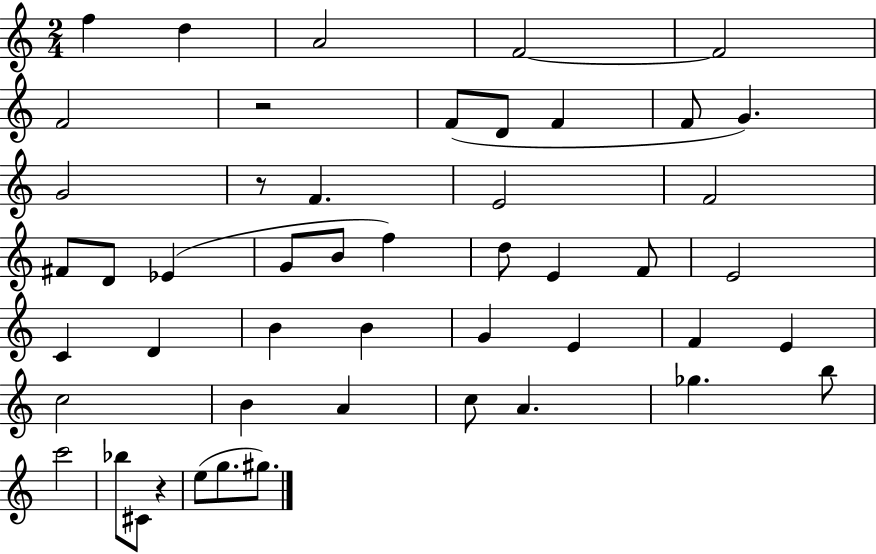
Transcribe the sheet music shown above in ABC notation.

X:1
T:
M:2/4
L:1/8
K:C
f2 d2 | A4 | F4- | F4 |
F4 | z4 | (F D F2 | F G3) |
G4 | z F3 | E4 | F4 |
^F D (_E2 | G B f2) | d E2 F | E4 |
C2 D2 | B2 B2 | G2 E2 | F2 E2 |
c4 | B2 A2 | c A3 | _g3 b |
c'4 | _b ^C z2 | (e g3/2 ^g3/2) |]